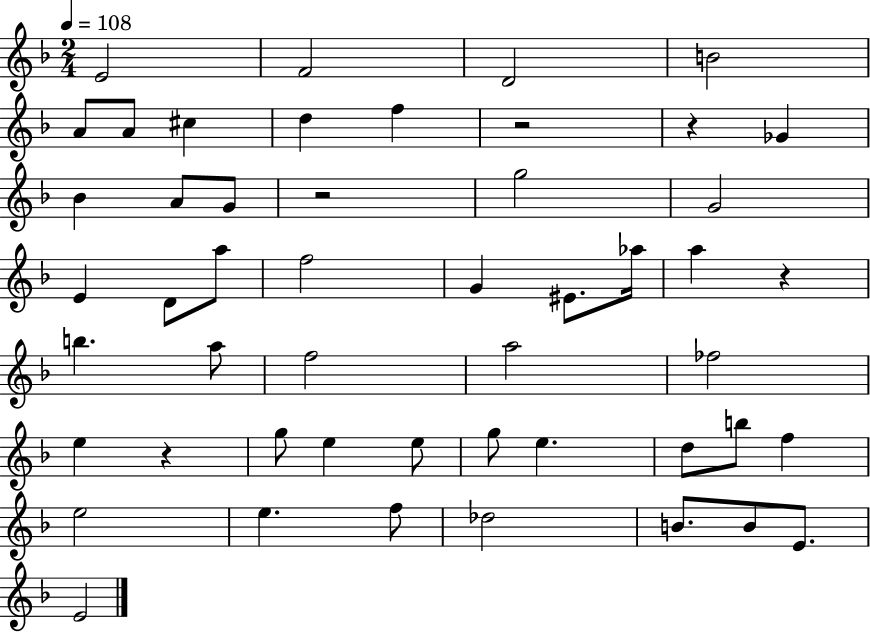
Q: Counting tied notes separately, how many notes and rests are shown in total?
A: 50